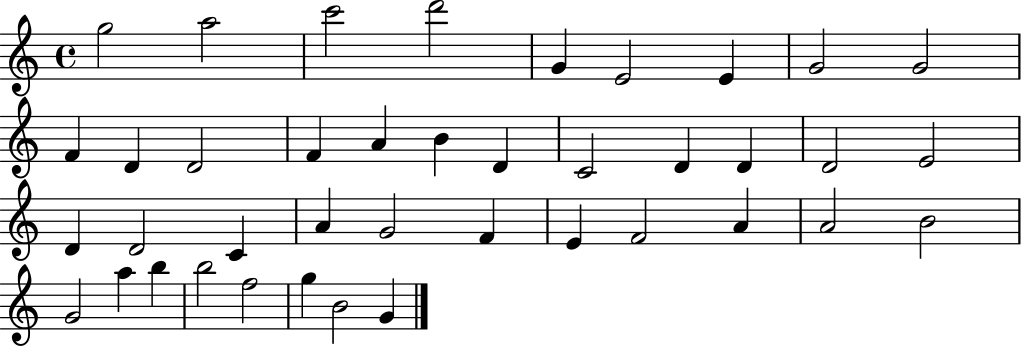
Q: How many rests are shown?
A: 0